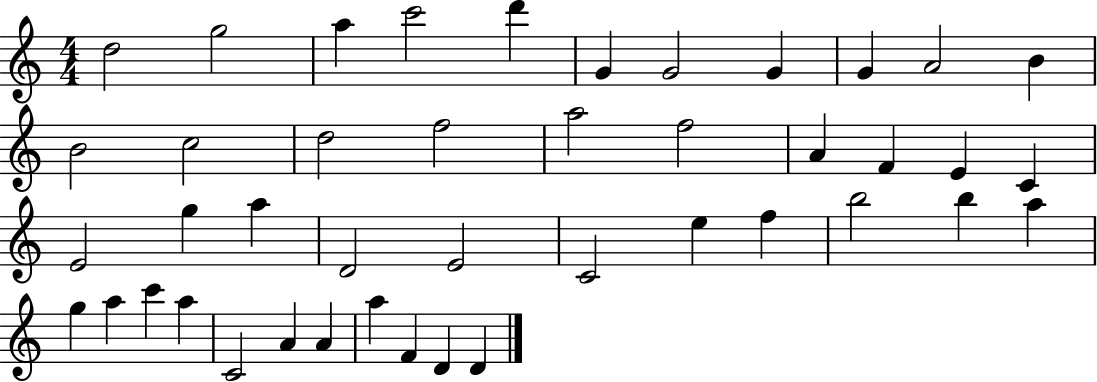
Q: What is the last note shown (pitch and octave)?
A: D4